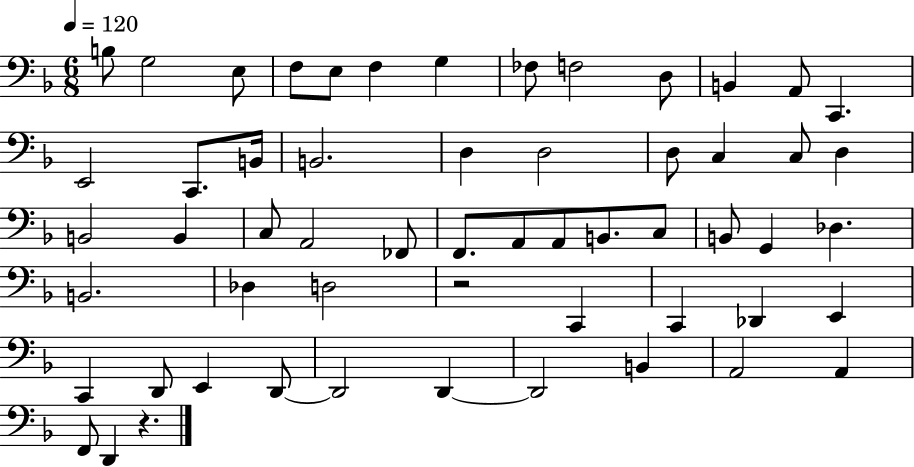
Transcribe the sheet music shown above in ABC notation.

X:1
T:
M:6/8
L:1/8
Q:1/4=120
K:F clef=bass
=B, G,4 E, | F, E, F,2 G,2 | _F, =F,4 D, | =B,,2 A,, C,,3 |
E,,4 C,,3/2 =B,,/2 | =B,,6 | D,2 D,4 | D, C,2 C, D,2 |
=B,,4 =B,,2 | C, A,,4 _F,, | F,,3/2 A,, A,, =B,,3/2 C, | =B,, G,,2 _D,3 |
=B,,6 | _D,2 =D,4 | z4 C,,2 | C,,2 _D,,2 E,,2 |
C,,2 D,, E,,2 D,,- | D,,4 D,,2- | D,,4 =B,,2 | A,,4 A,,2 |
F,, D,,2 z3 |]